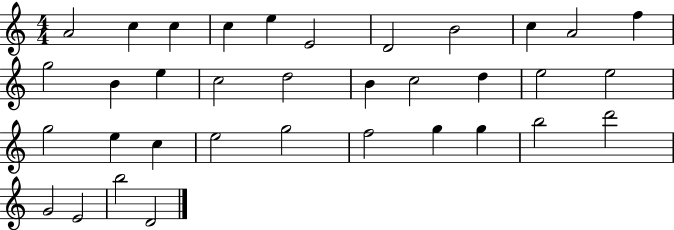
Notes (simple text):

A4/h C5/q C5/q C5/q E5/q E4/h D4/h B4/h C5/q A4/h F5/q G5/h B4/q E5/q C5/h D5/h B4/q C5/h D5/q E5/h E5/h G5/h E5/q C5/q E5/h G5/h F5/h G5/q G5/q B5/h D6/h G4/h E4/h B5/h D4/h